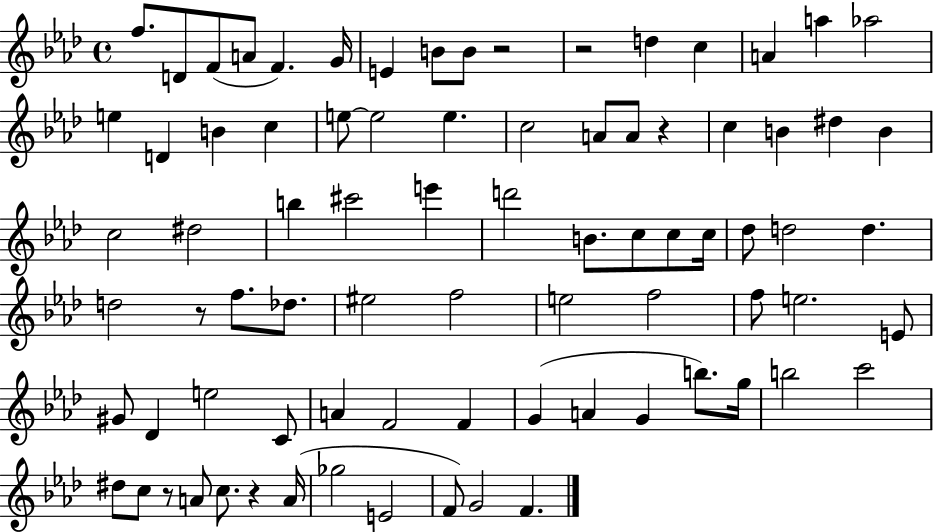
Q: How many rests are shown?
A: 6